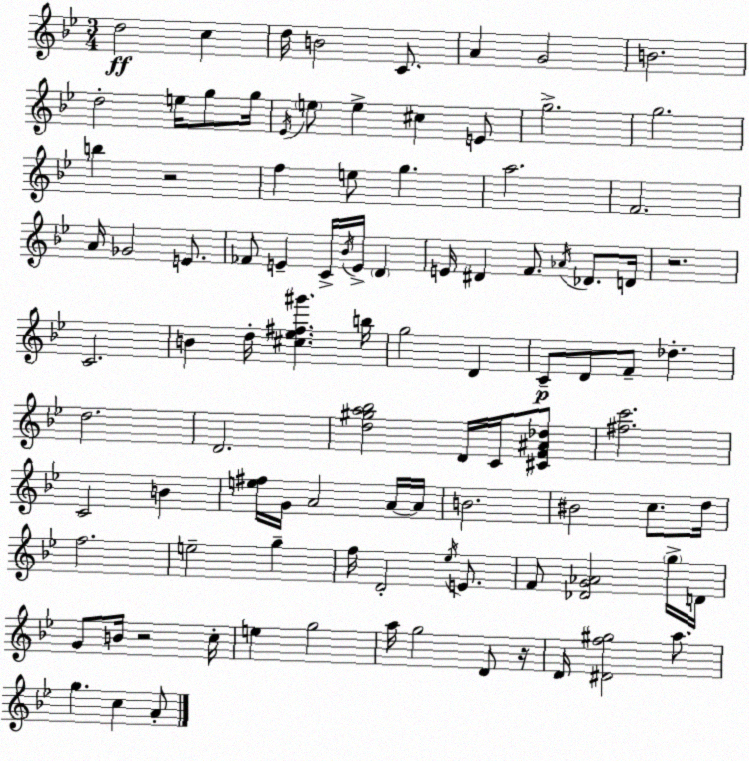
X:1
T:
M:3/4
L:1/8
K:Gm
!ff!d4 c2 | d/2 =B4 C3/2 | A2 G4 | =B6 |
.d4 =e/2 g g/2 | {/E/2} =e !accent!=e2 ^c2 =E | !accent!g6 | g6 |
=b2 z4 | f2 =e g3 | a6 | F6 |
A/2 _G4 =E3/2 | _F !tenuto!=E2 !accent!C/2 {/B/2} !accent!=E/2 D2 | =E/2 ^D2 F3/2 {/_A/2} _D3/2 =D/2 | z6 |
C6 | =B2 .d/2 [^ce^f^g']3 =b/2 | g4 D2 | !p!!tenuto!C D !tenuto!F ._d3 |
d6 | D6 | [d^gab]4 D/2 C/2 [^CF^A_d] | [^fc']6 |
C4 =B2 | [=e^f]/2 G/2 A4 A/2- A/2 | =B6 | ^B4 c3/2 d/2 |
f6 | !tenuto!=e4 !tenuto!g2 | f/2 .D4 {/e/2} =E3/2 | F [_DG_A]4 !accent!g/2 =D/2 |
G =B/2 z4 .c/2 | =e2 g4 | a/2 g4 D z/2 | D/2 [^Df^g]4 a3/2 |
g3 c2 .A |]